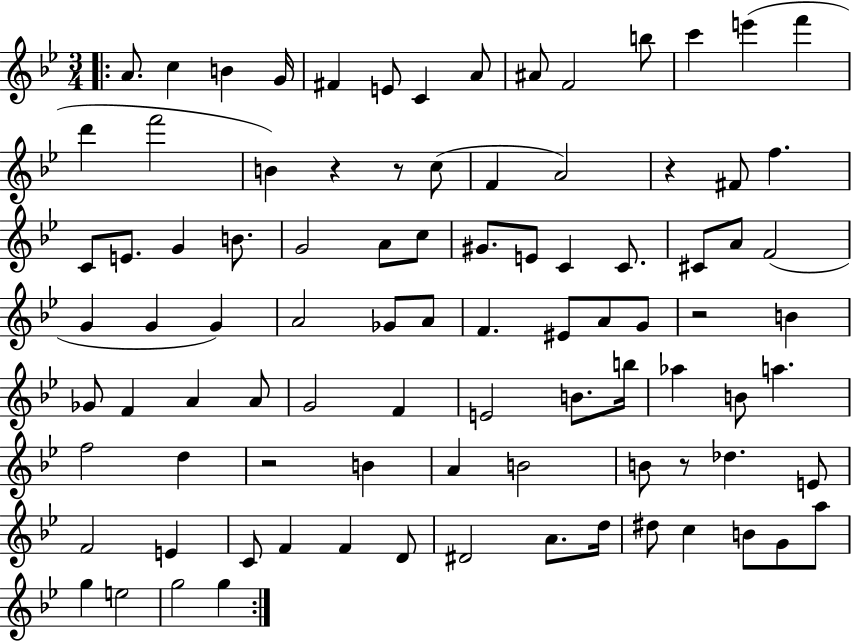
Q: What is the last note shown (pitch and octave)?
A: G5